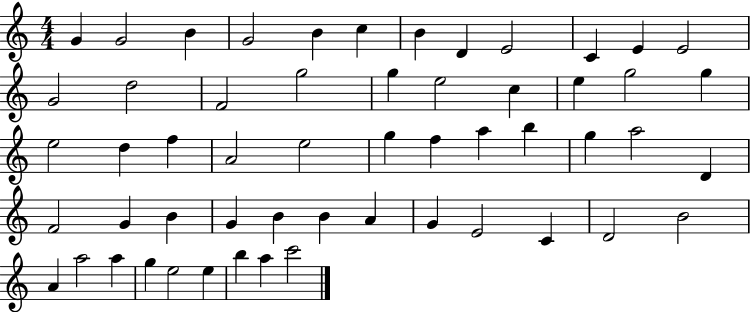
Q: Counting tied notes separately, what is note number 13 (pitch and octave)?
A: G4